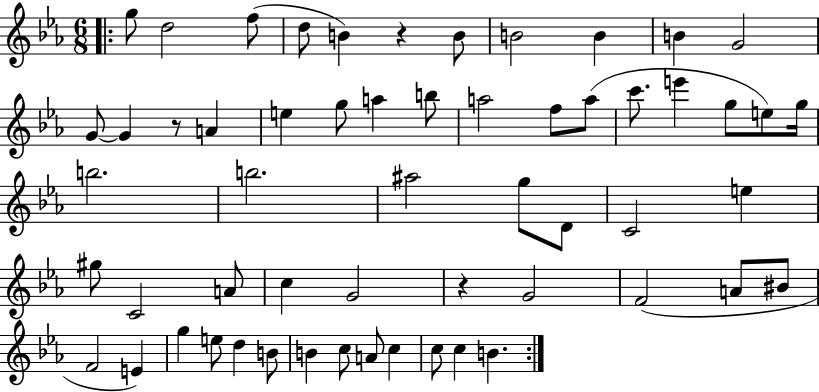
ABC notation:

X:1
T:
M:6/8
L:1/8
K:Eb
|: g d4 (f | d =B2) z2 =B | =B4 =B2 | =B2 G4 |
G- G2 z =A2 | =e2 g =a2 =b | =a4 f (=a | c'3/2 =e'2 g =e) g/2 |
=b6 | =b6 | ^a4 g D | C4 =e2 |
^g C4 =A | c2 G4 | z2 G4 | (F4 =A ^B |
F4 =E2) | g2 =e d2 =B | =B2 c =A c2 | c c2 =B3 :|